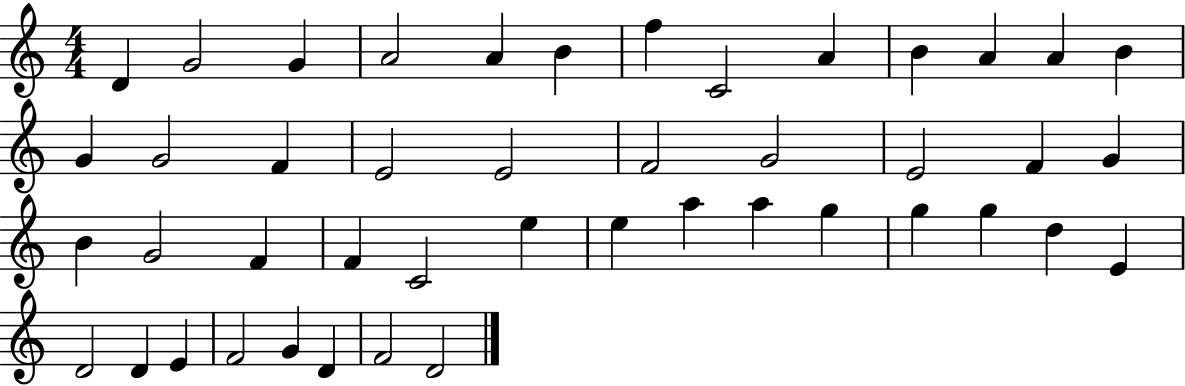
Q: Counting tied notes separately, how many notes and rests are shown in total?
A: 45